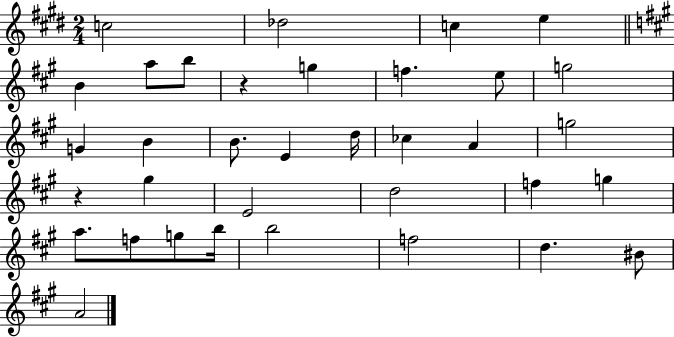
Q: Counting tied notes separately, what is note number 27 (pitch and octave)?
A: G5